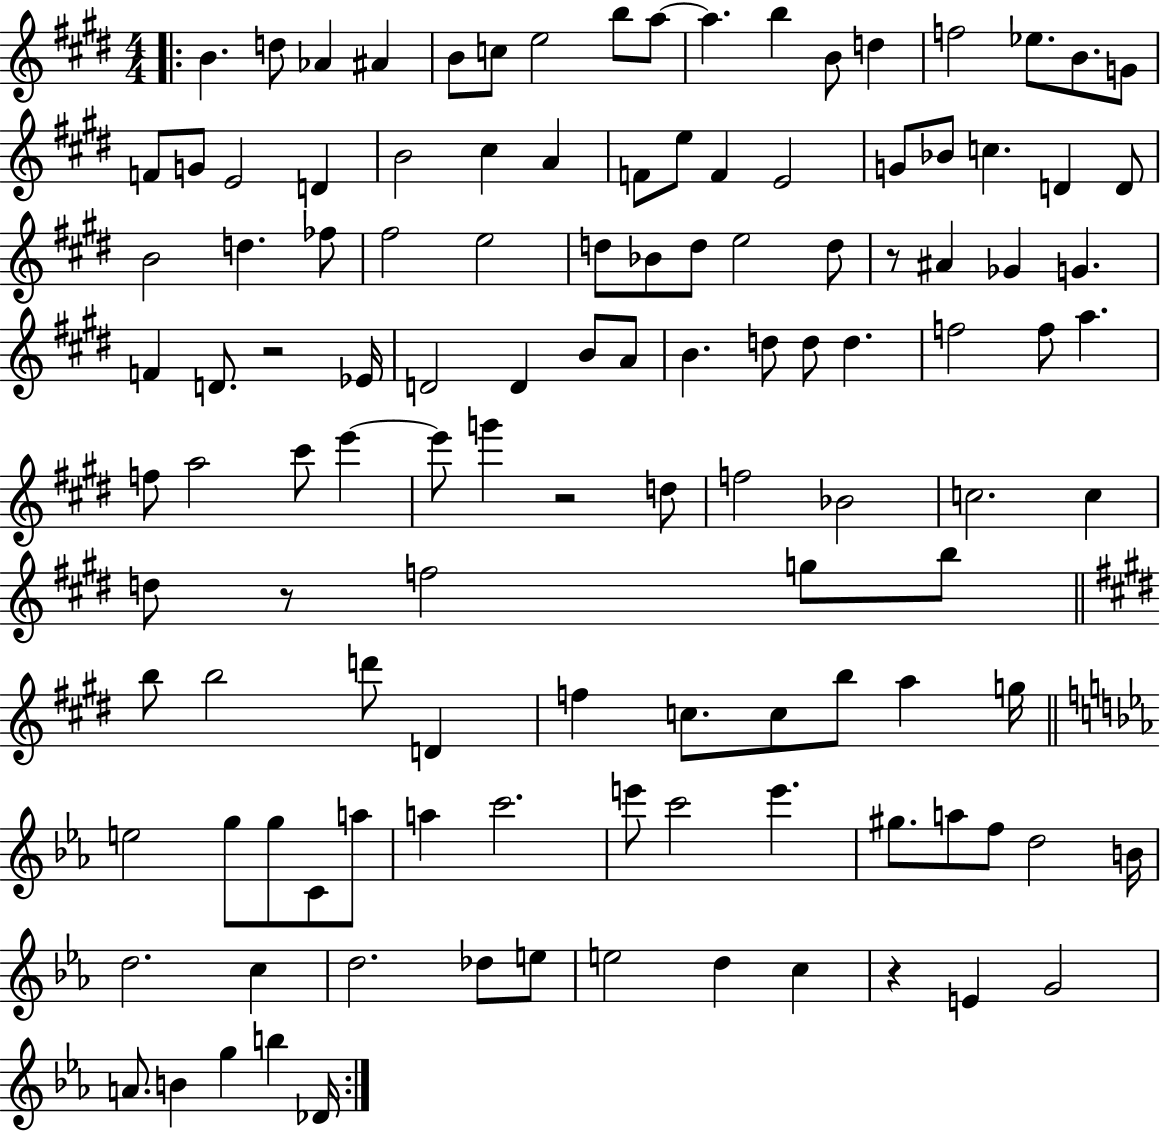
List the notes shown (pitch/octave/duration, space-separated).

B4/q. D5/e Ab4/q A#4/q B4/e C5/e E5/h B5/e A5/e A5/q. B5/q B4/e D5/q F5/h Eb5/e. B4/e. G4/e F4/e G4/e E4/h D4/q B4/h C#5/q A4/q F4/e E5/e F4/q E4/h G4/e Bb4/e C5/q. D4/q D4/e B4/h D5/q. Fb5/e F#5/h E5/h D5/e Bb4/e D5/e E5/h D5/e R/e A#4/q Gb4/q G4/q. F4/q D4/e. R/h Eb4/s D4/h D4/q B4/e A4/e B4/q. D5/e D5/e D5/q. F5/h F5/e A5/q. F5/e A5/h C#6/e E6/q E6/e G6/q R/h D5/e F5/h Bb4/h C5/h. C5/q D5/e R/e F5/h G5/e B5/e B5/e B5/h D6/e D4/q F5/q C5/e. C5/e B5/e A5/q G5/s E5/h G5/e G5/e C4/e A5/e A5/q C6/h. E6/e C6/h E6/q. G#5/e. A5/e F5/e D5/h B4/s D5/h. C5/q D5/h. Db5/e E5/e E5/h D5/q C5/q R/q E4/q G4/h A4/e. B4/q G5/q B5/q Db4/s